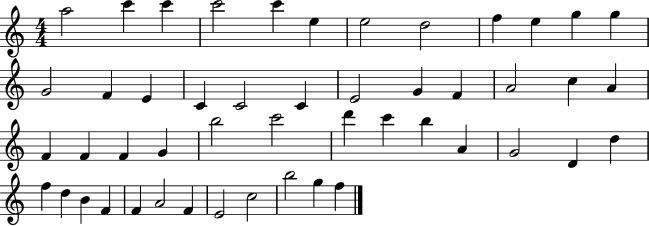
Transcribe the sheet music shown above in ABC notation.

X:1
T:
M:4/4
L:1/8
K:C
a4 c'2 c'2 | c'4 c'2 e2 | e4 d4 | f2 e2 g2 g2 |
G4 F2 E2 | C2 C4 C2 | E4 G2 F2 | A4 c2 A2 |
F2 F2 F2 G2 | b4 c'4 | d'2 c'2 b2 A2 | G4 D2 d2 |
f2 d2 B2 F2 | F2 A4 F2 | E4 c4 | b4 g2 f2 |]